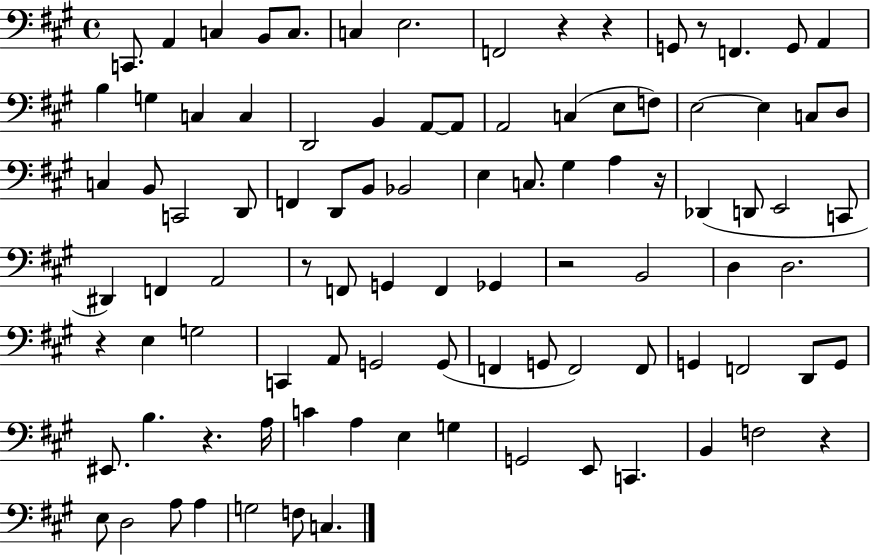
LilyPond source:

{
  \clef bass
  \time 4/4
  \defaultTimeSignature
  \key a \major
  c,8. a,4 c4 b,8 c8. | c4 e2. | f,2 r4 r4 | g,8 r8 f,4. g,8 a,4 | \break b4 g4 c4 c4 | d,2 b,4 a,8~ a,8 | a,2 c4( e8 f8) | e2~ e4 c8 d8 | \break c4 b,8 c,2 d,8 | f,4 d,8 b,8 bes,2 | e4 c8. gis4 a4 r16 | des,4( d,8 e,2 c,8 | \break dis,4) f,4 a,2 | r8 f,8 g,4 f,4 ges,4 | r2 b,2 | d4 d2. | \break r4 e4 g2 | c,4 a,8 g,2 g,8( | f,4 g,8 f,2) f,8 | g,4 f,2 d,8 g,8 | \break eis,8. b4. r4. a16 | c'4 a4 e4 g4 | g,2 e,8 c,4. | b,4 f2 r4 | \break e8 d2 a8 a4 | g2 f8 c4. | \bar "|."
}